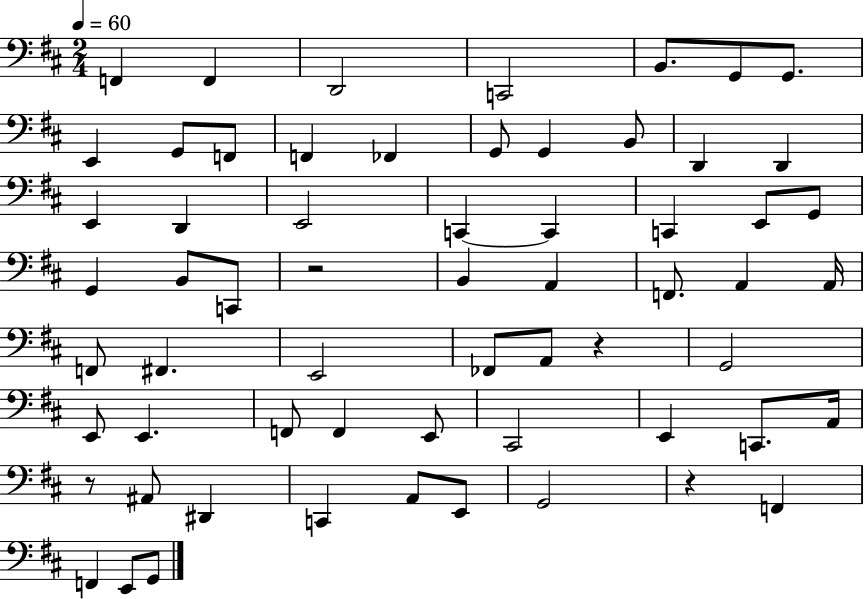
{
  \clef bass
  \numericTimeSignature
  \time 2/4
  \key d \major
  \tempo 4 = 60
  f,4 f,4 | d,2 | c,2 | b,8. g,8 g,8. | \break e,4 g,8 f,8 | f,4 fes,4 | g,8 g,4 b,8 | d,4 d,4 | \break e,4 d,4 | e,2 | c,4~ c,4 | c,4 e,8 g,8 | \break g,4 b,8 c,8 | r2 | b,4 a,4 | f,8. a,4 a,16 | \break f,8 fis,4. | e,2 | fes,8 a,8 r4 | g,2 | \break e,8 e,4. | f,8 f,4 e,8 | cis,2 | e,4 c,8. a,16 | \break r8 ais,8 dis,4 | c,4 a,8 e,8 | g,2 | r4 f,4 | \break f,4 e,8 g,8 | \bar "|."
}